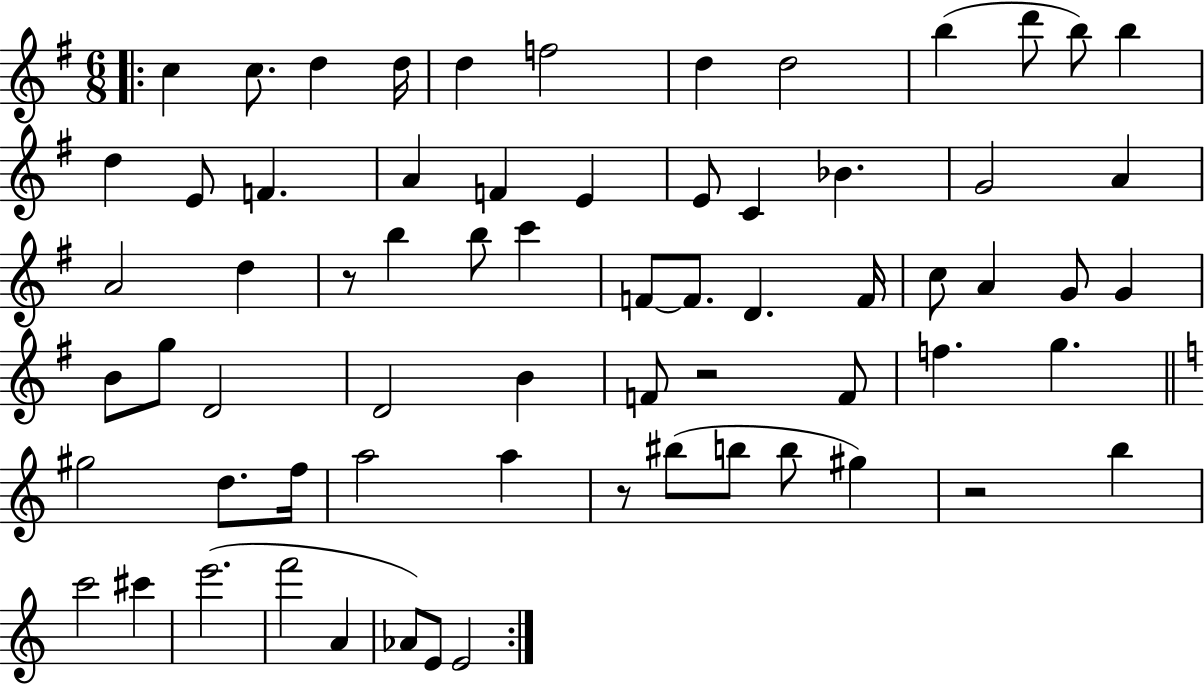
C5/q C5/e. D5/q D5/s D5/q F5/h D5/q D5/h B5/q D6/e B5/e B5/q D5/q E4/e F4/q. A4/q F4/q E4/q E4/e C4/q Bb4/q. G4/h A4/q A4/h D5/q R/e B5/q B5/e C6/q F4/e F4/e. D4/q. F4/s C5/e A4/q G4/e G4/q B4/e G5/e D4/h D4/h B4/q F4/e R/h F4/e F5/q. G5/q. G#5/h D5/e. F5/s A5/h A5/q R/e B#5/e B5/e B5/e G#5/q R/h B5/q C6/h C#6/q E6/h. F6/h A4/q Ab4/e E4/e E4/h